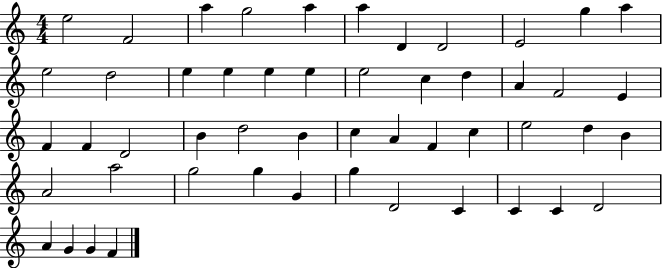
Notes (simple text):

E5/h F4/h A5/q G5/h A5/q A5/q D4/q D4/h E4/h G5/q A5/q E5/h D5/h E5/q E5/q E5/q E5/q E5/h C5/q D5/q A4/q F4/h E4/q F4/q F4/q D4/h B4/q D5/h B4/q C5/q A4/q F4/q C5/q E5/h D5/q B4/q A4/h A5/h G5/h G5/q G4/q G5/q D4/h C4/q C4/q C4/q D4/h A4/q G4/q G4/q F4/q